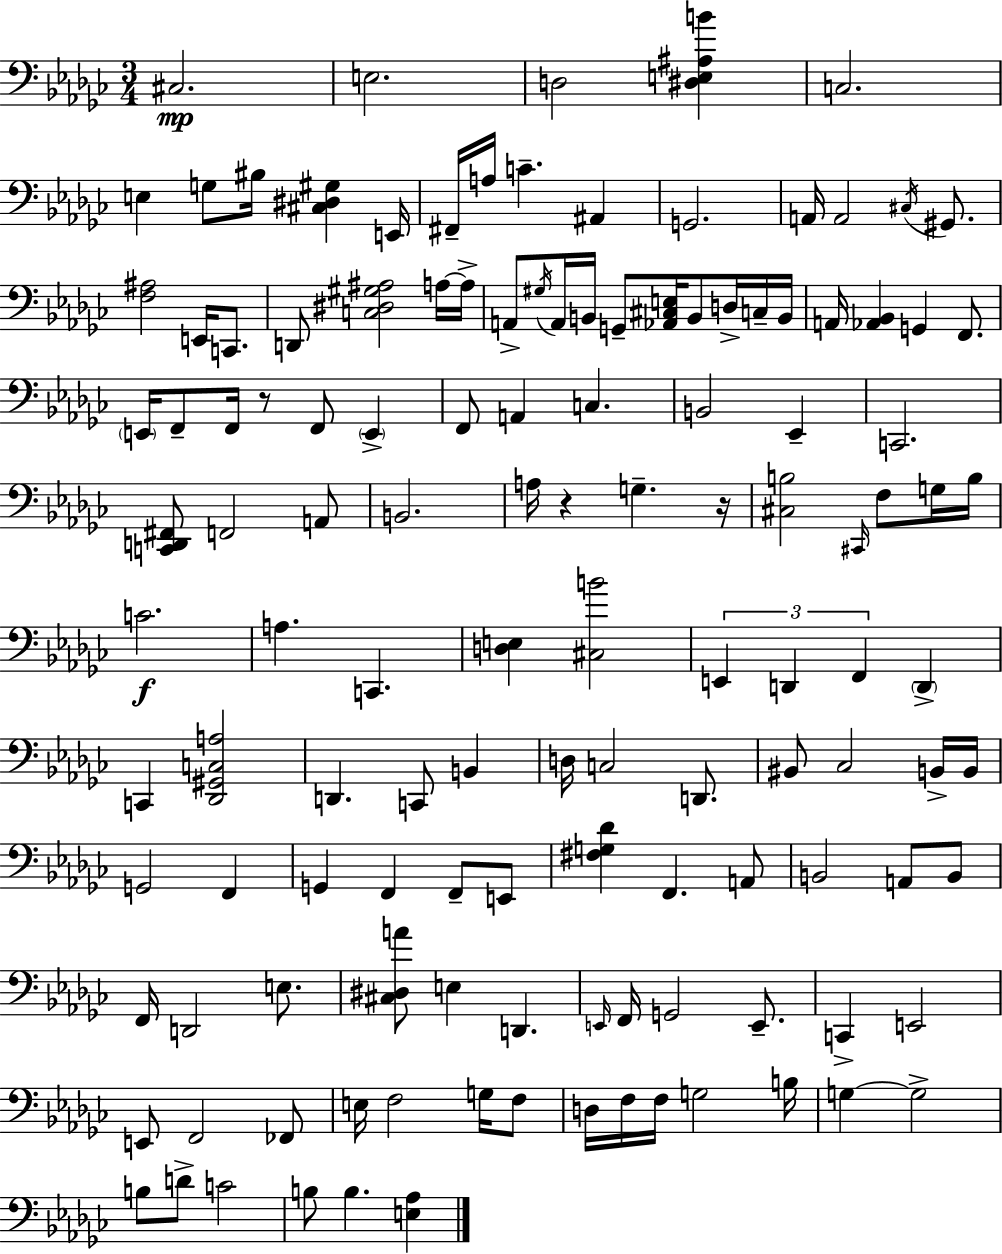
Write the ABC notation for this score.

X:1
T:
M:3/4
L:1/8
K:Ebm clef=bass
!mp!^C,6 | =E,6 | =D,4 [^D,=E,^A,=B]2 | =C,6 |
=E,2 =G, ^B,/2 [^C,^D,^G,]2 =E,,/2 | !tenuto!^F,,/2 =A,/2 !tenuto!=C3 ^A,,2 | =G,,6 | =A,,/2 =A,,4 {/^C,/2} ^G,,3/2 |
[F,^A,]4 =E,,/2 =C,,3/2 | =D,, [=C,^D,^G,^A,]4 =A,/2- !accent!=A,/2 | !accent!=A,, {/^G,/2} =A,,/2 =B,,/2 !tenuto!=G,, [_A,,^C,=E,]/2 =B,, !accent!=D,/2 !tenuto!=C,/2 =B,,/2 | =A,,/2 [_A,,B,,]2 =G,,2 F,,3/2 |
=E,,/2 !tenuto!F,, F,,/2 z F,, !accent!=E,,2 | F,, =A,,2 =C,3 | =B,,4 !tenuto!E,,2 | =C,,6 |
[=C,,=D,,^F,,] =F,,4 =A,, | =B,,6 | =A,/2 z2 !tenuto!=G,3 z/2 | [^C,=B,]4 {^C,,/2} F, =G,/2 =B,/2 |
!f!=C6 | =A,3 =C,,3 | [=D,=E,]2 [^C,=B]4 | (3=E,,2 =D,,2 F,,2 !accent!=D,,2 |
=C,,2 [D,,^G,,=C,=A,]4 | =D,,3 =C,, =B,,2 | =D,/2 =C,4 =D,,3/2 | ^B,, C,4 !accent!=B,,/2 =B,,/2 |
=G,,4 F,,2 | =G,,2 F,,2 !tenuto!F,, =E,, | [^F,=G,D]2 =F,,3 =A,, | =B,,4 =A,, =B,, |
F,,/2 =D,,4 =E,3/2 | [^C,^D,=A] =E,2 =D,,3 | {=E,,/2} F,,/2 =G,,4 !tenuto!=E,,3/2 | !accent!=C,,2 =E,,4 |
=E,, F,,4 _F,, | =E,/2 F,4 =G,/2 F, | =D,/2 F,/2 F,/2 =G,4 =B,/2 | =G,2- !accent!=G,4 |
=B, !accent!=D =C4 | =B, =B,3 [=E,A,]2 |]